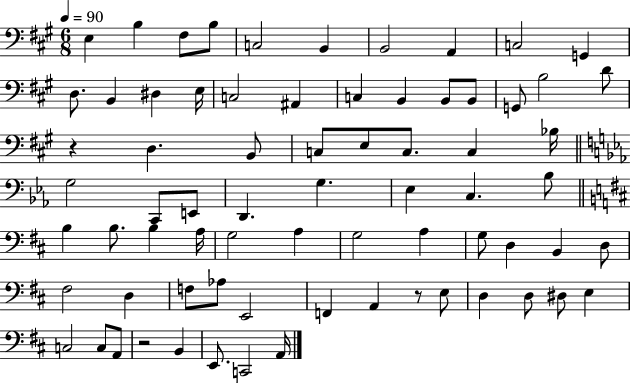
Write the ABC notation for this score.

X:1
T:
M:6/8
L:1/8
Q:1/4=90
K:A clef=bass
E,2 B,2 F, B, | =C,4 B,,2 | B,,4 A,,2 | =C,4 =G,,2 |
D,3/2 B,,2 ^D,2 E,/2 | =C,4 ^A,,2 | =C,2 B,,2 B,, B,, | =G,, B,4 D |
z2 D,3 B,, | =C, E, =C,3/2 =C,2 _B,/2 ||
K:Cm clef=bass
G,4 C,, =E,, | D,,3 G,3 | E,2 C,3 B, ||
K:D clef=bass
B,2 B,3/2 B,2 A,/2 | G,4 A,2 | G,4 A,2 | G, D,2 B,,2 D, |
F,4 D,2 | =F, _A, E,,4 | =F,,2 A,,2 z E, | D,2 D, ^D, E,2 |
=C,4 =C, A,, | z4 B,,2 | E,,3/2 =C,,4 A,,/2 |]